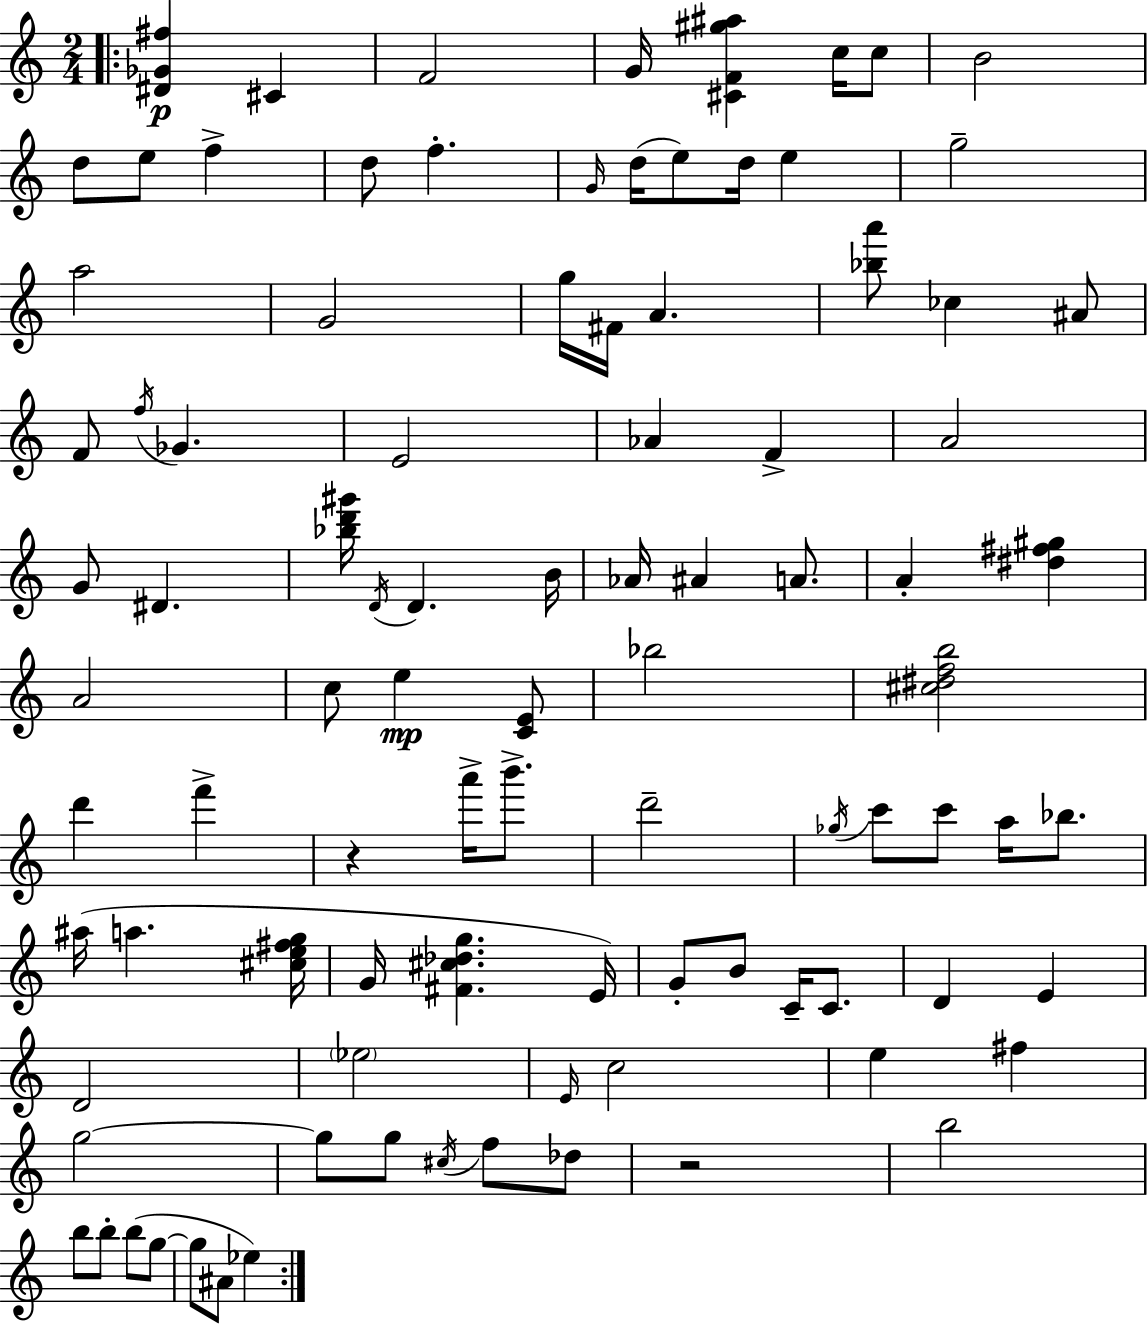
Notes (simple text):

[D#4,Gb4,F#5]/q C#4/q F4/h G4/s [C#4,F4,G#5,A#5]/q C5/s C5/e B4/h D5/e E5/e F5/q D5/e F5/q. {G4/s} D5/s E5/e D5/s E5/q G5/h A5/h G4/h G5/s F#4/s A4/q. [Bb5,A6]/e Cb5/q A#4/e F4/e {F5/s} Gb4/q. E4/h Ab4/q F4/q A4/h G4/e D#4/q. [Bb5,D6,G#6]/s {D4/s} D4/q. B4/s Ab4/s A#4/q A4/e. A4/q [D#5,F#5,G#5]/q A4/h C5/e E5/q [C4,E4]/e Bb5/h [C#5,D#5,F5,B5]/h D6/q F6/q R/q A6/s B6/e. D6/h {Gb5/s} C6/e C6/e A5/s Bb5/e. A#5/s A5/q. [C#5,E5,F#5,G5]/s G4/s [F#4,C#5,Db5,G5]/q. E4/s G4/e B4/e C4/s C4/e. D4/q E4/q D4/h Eb5/h {E4/s} C5/h E5/q F#5/q G5/h G5/e G5/e {C#5/s} F5/e Db5/e R/h B5/h B5/e B5/e B5/e G5/e G5/e A#4/e Eb5/q